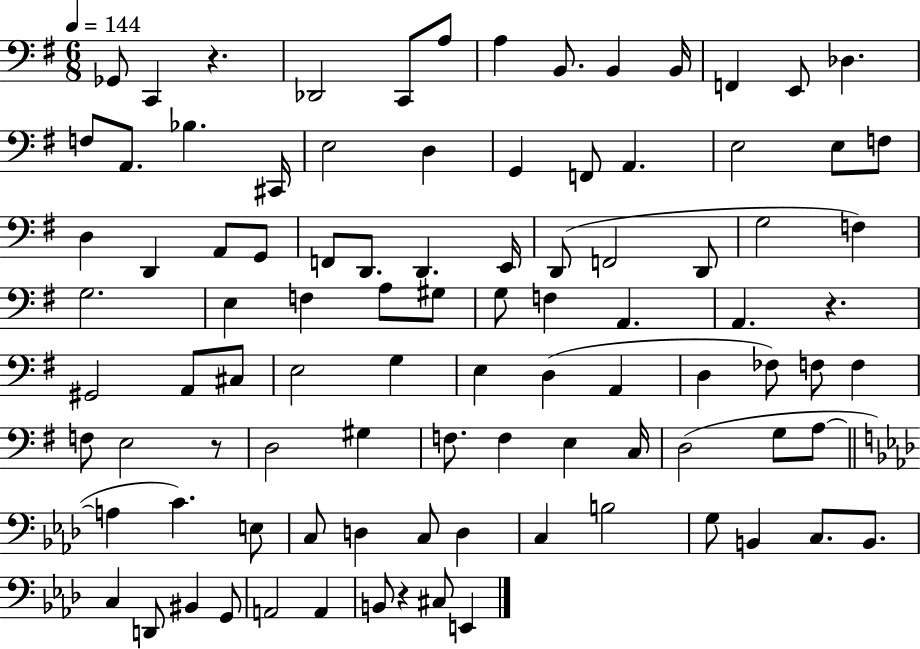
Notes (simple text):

Gb2/e C2/q R/q. Db2/h C2/e A3/e A3/q B2/e. B2/q B2/s F2/q E2/e Db3/q. F3/e A2/e. Bb3/q. C#2/s E3/h D3/q G2/q F2/e A2/q. E3/h E3/e F3/e D3/q D2/q A2/e G2/e F2/e D2/e. D2/q. E2/s D2/e F2/h D2/e G3/h F3/q G3/h. E3/q F3/q A3/e G#3/e G3/e F3/q A2/q. A2/q. R/q. G#2/h A2/e C#3/e E3/h G3/q E3/q D3/q A2/q D3/q Fb3/e F3/e F3/q F3/e E3/h R/e D3/h G#3/q F3/e. F3/q E3/q C3/s D3/h G3/e A3/e A3/q C4/q. E3/e C3/e D3/q C3/e D3/q C3/q B3/h G3/e B2/q C3/e. B2/e. C3/q D2/e B#2/q G2/e A2/h A2/q B2/e R/q C#3/e E2/q